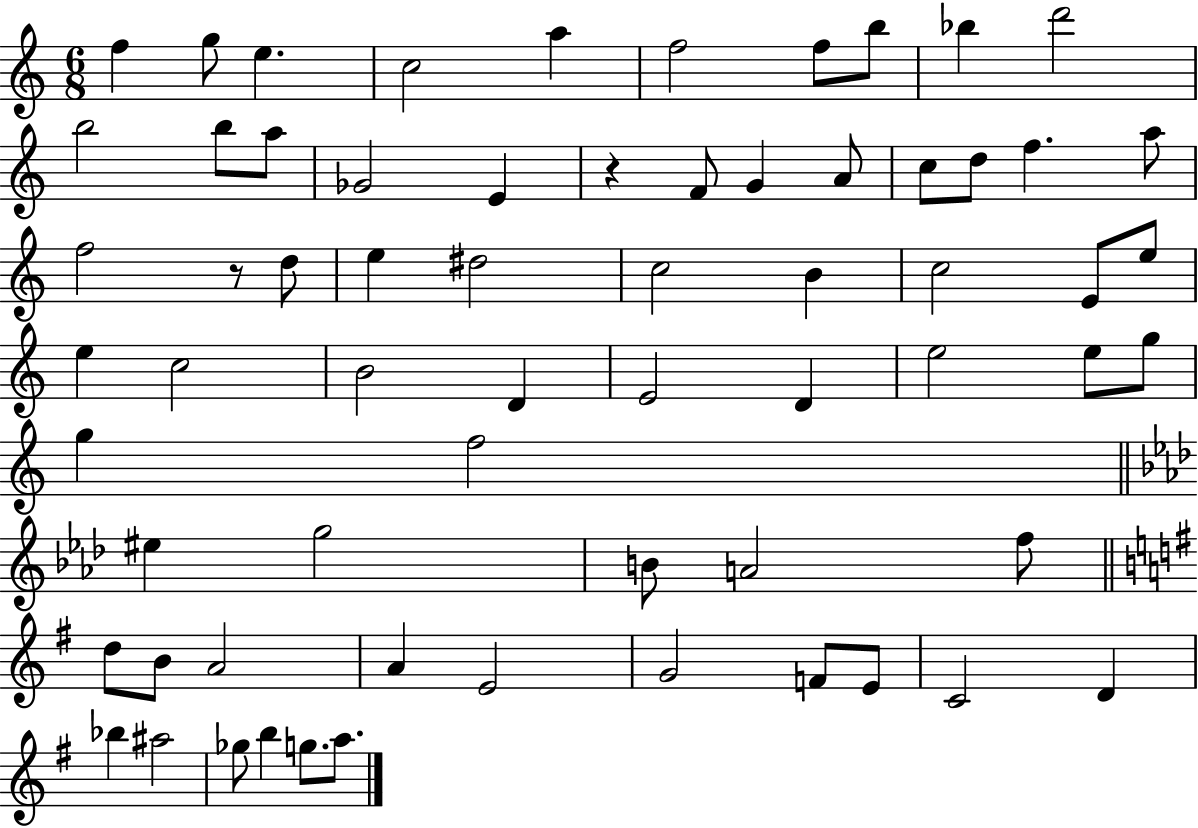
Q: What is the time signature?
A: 6/8